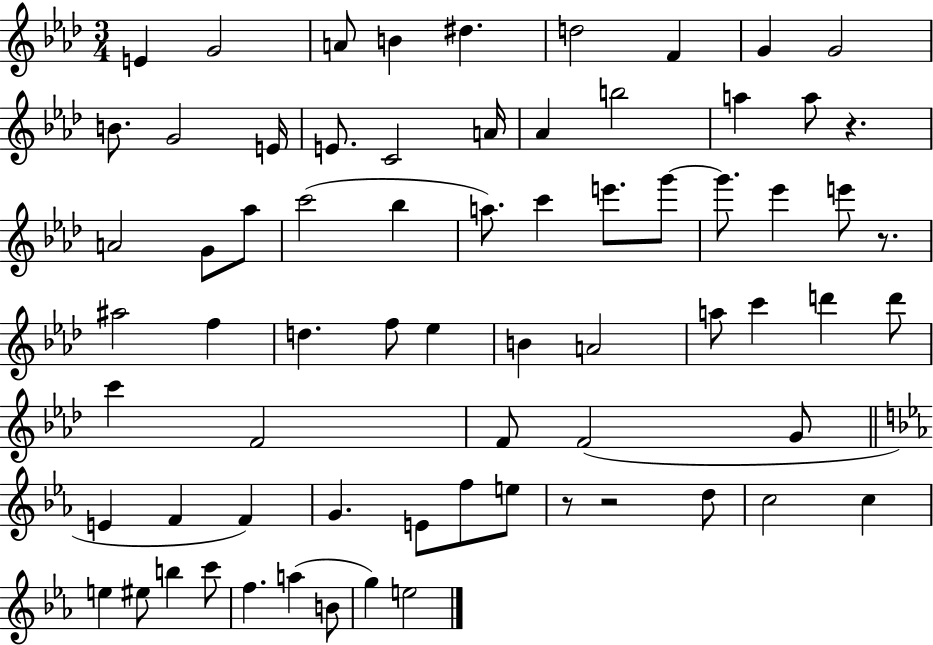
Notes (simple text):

E4/q G4/h A4/e B4/q D#5/q. D5/h F4/q G4/q G4/h B4/e. G4/h E4/s E4/e. C4/h A4/s Ab4/q B5/h A5/q A5/e R/q. A4/h G4/e Ab5/e C6/h Bb5/q A5/e. C6/q E6/e. G6/e G6/e. Eb6/q E6/e R/e. A#5/h F5/q D5/q. F5/e Eb5/q B4/q A4/h A5/e C6/q D6/q D6/e C6/q F4/h F4/e F4/h G4/e E4/q F4/q F4/q G4/q. E4/e F5/e E5/e R/e R/h D5/e C5/h C5/q E5/q E#5/e B5/q C6/e F5/q. A5/q B4/e G5/q E5/h